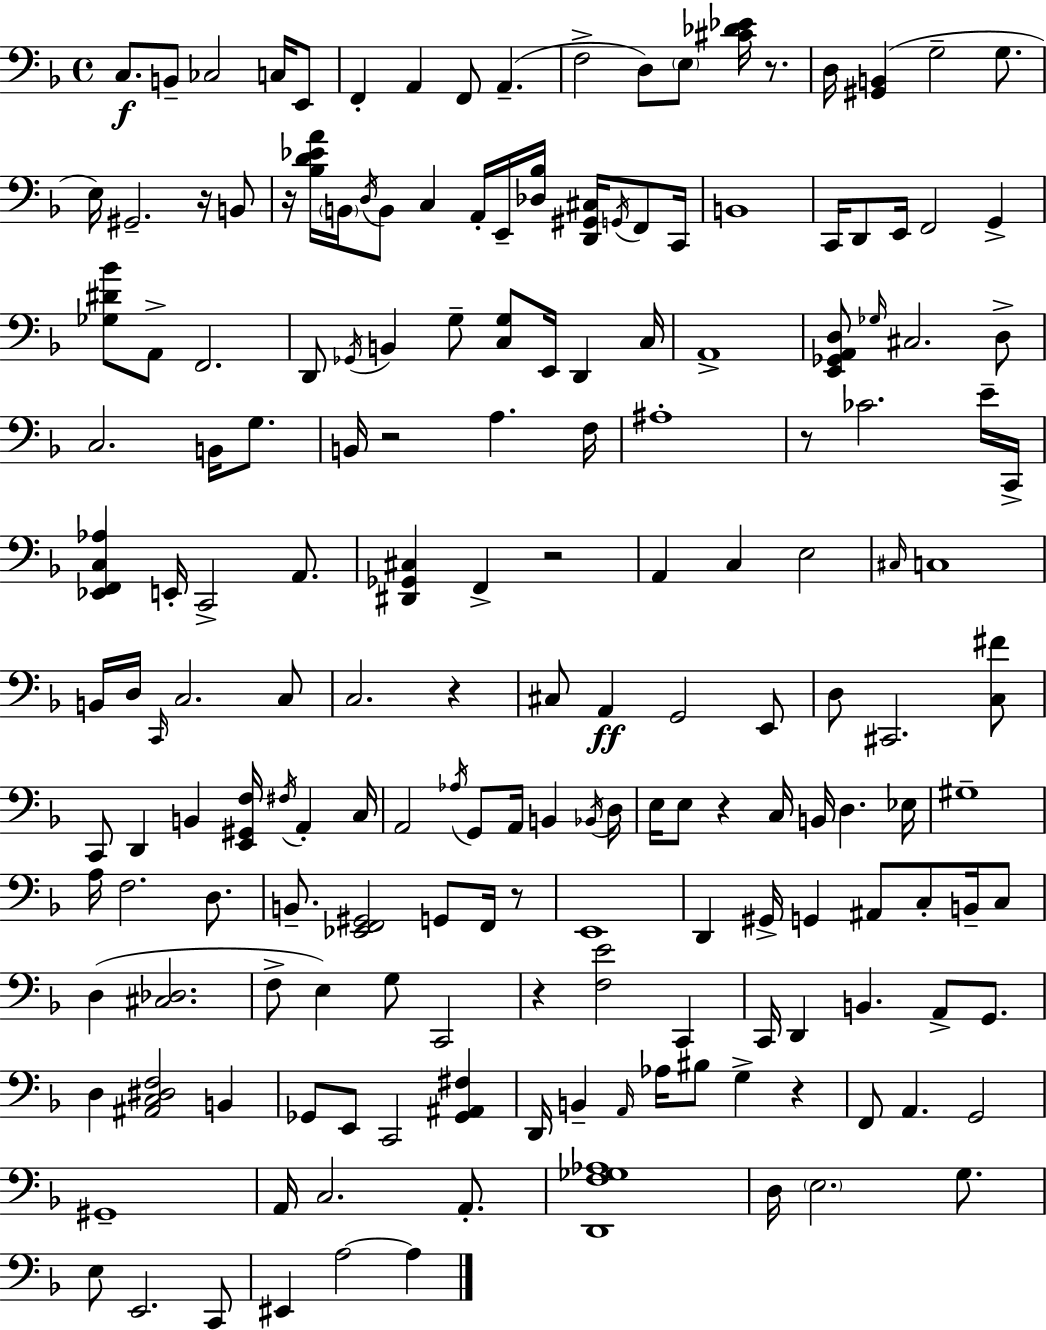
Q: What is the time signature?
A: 4/4